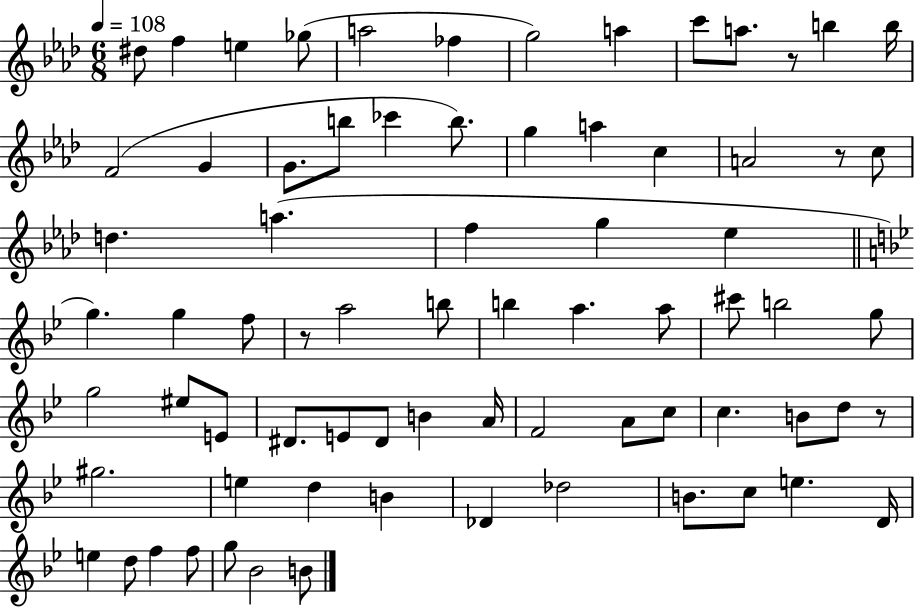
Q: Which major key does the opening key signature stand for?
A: Ab major